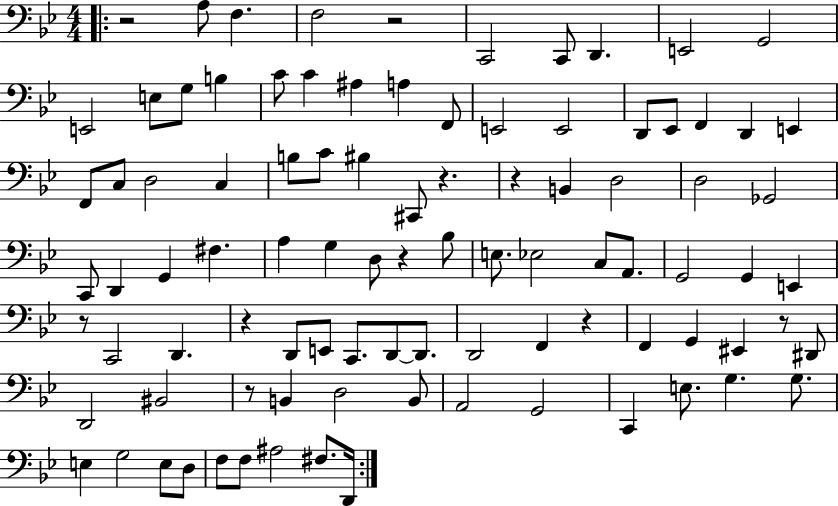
R/h A3/e F3/q. F3/h R/h C2/h C2/e D2/q. E2/h G2/h E2/h E3/e G3/e B3/q C4/e C4/q A#3/q A3/q F2/e E2/h E2/h D2/e Eb2/e F2/q D2/q E2/q F2/e C3/e D3/h C3/q B3/e C4/e B#3/q C#2/e R/q. R/q B2/q D3/h D3/h Gb2/h C2/e D2/q G2/q F#3/q. A3/q G3/q D3/e R/q Bb3/e E3/e. Eb3/h C3/e A2/e. G2/h G2/q E2/q R/e C2/h D2/q. R/q D2/e E2/e C2/e. D2/e D2/e. D2/h F2/q R/q F2/q G2/q E#2/q R/e D#2/e D2/h B#2/h R/e B2/q D3/h B2/e A2/h G2/h C2/q E3/e. G3/q. G3/e. E3/q G3/h E3/e D3/e F3/e F3/e A#3/h F#3/e. D2/s